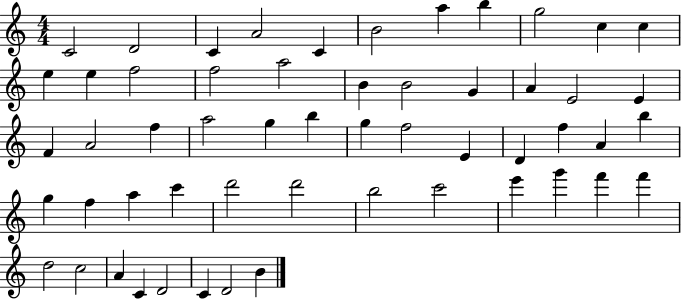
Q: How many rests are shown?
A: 0